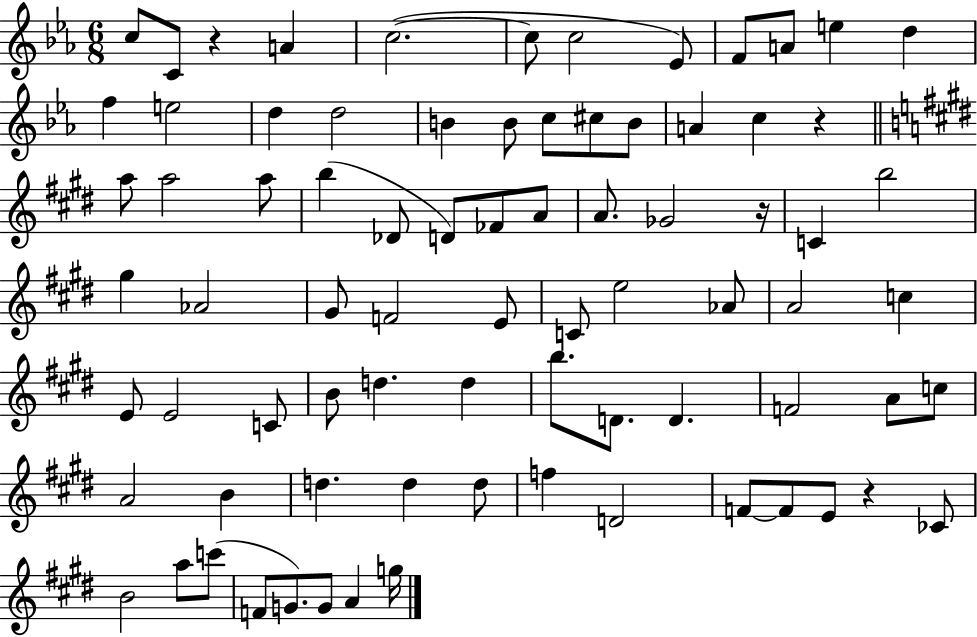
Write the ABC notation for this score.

X:1
T:
M:6/8
L:1/8
K:Eb
c C z2 =A2 | (c6- | c c4 E) | F =A =e2 d2 |
f2 =e4 | d2 d4 | =B2 =B c ^c =B | =A2 c2 z2 ||
K:E
a a4 a | (b2 _D =D) _F A | A3/2 _G4 z/2 | =C2 b4 |
g2 _A4 | G =F4 E | =C e4 _A | A4 =c2 |
E E4 =C | B =d3 =d2 | b3/2 =D3/2 =D3 | =F4 A =c |
A4 B2 | =d3 =d2 =d | =f2 =D4 | =F- =F E z2 _C |
B4 a (=c' | =F =G3/2) =G A2 =g/2 |]